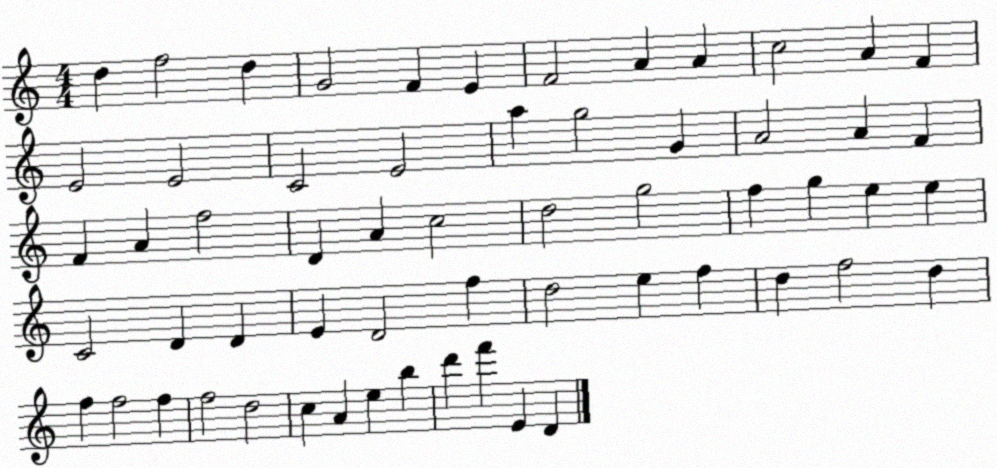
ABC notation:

X:1
T:
M:4/4
L:1/8
K:C
d2 f4 d2 | G4 F2 E2 | F4 A2 A2 | c4 A2 F2 |
E4 E4 | C4 E4 | a2 g4 G2 | A4 A2 F2 |
F2 A2 f4 | D2 A2 c4 | d4 g4 | f2 g2 e2 e2 |
C4 D2 D2 | E2 D4 f2 | d4 e2 f2 | d2 f4 d2 |
f2 f4 f2 | f4 d4 | c2 A2 e2 b2 | d'2 f'2 E2 D2 |]